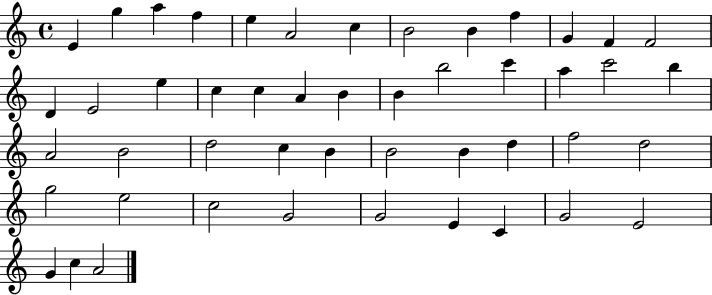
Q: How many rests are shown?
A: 0